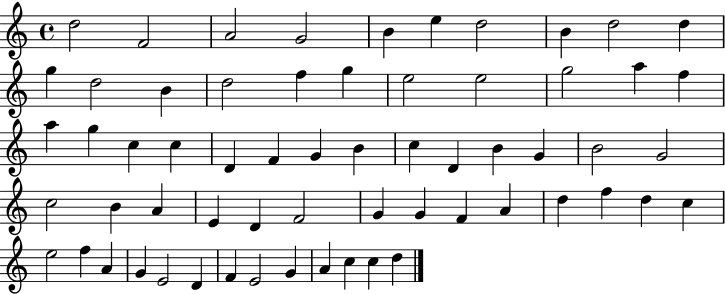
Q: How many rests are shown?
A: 0